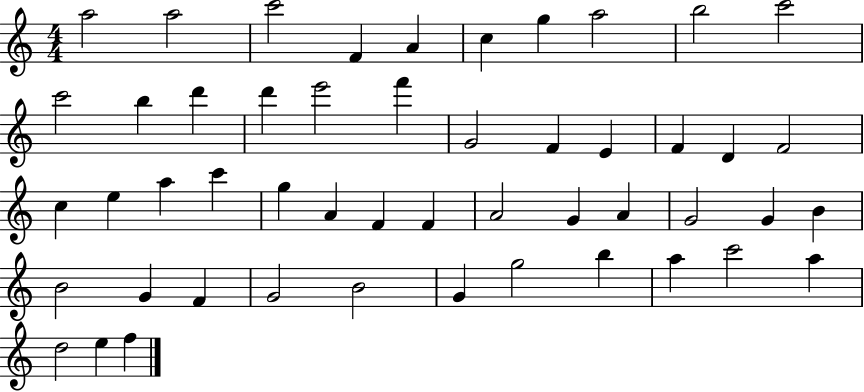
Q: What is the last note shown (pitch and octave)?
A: F5